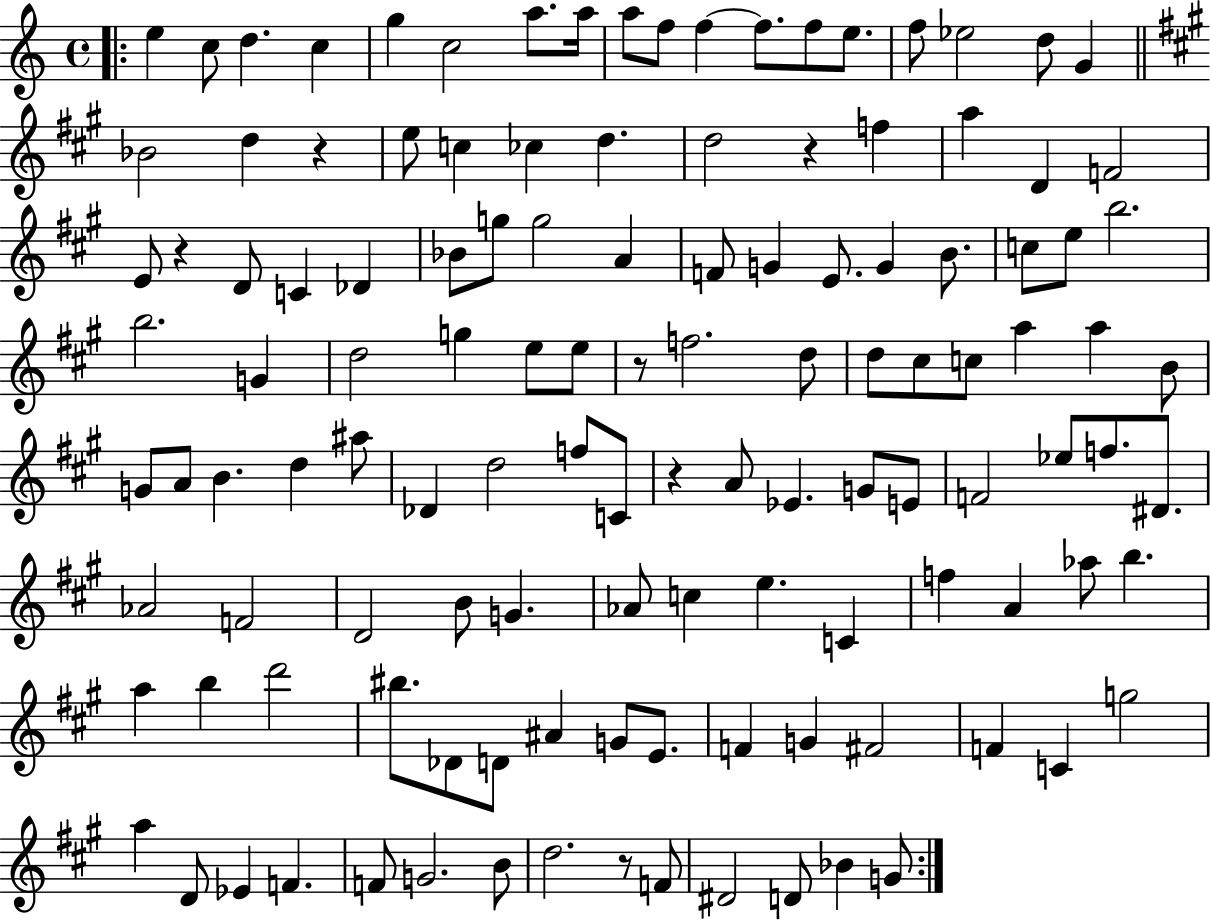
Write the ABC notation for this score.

X:1
T:
M:C
L:1/8
K:C
|: e2 c d3 c2 | g2 c4 a3/2 a/2 | a f f2- f3/2 f e3/2 | f _e4 d G2 ||
K:A
_B4 d2 z2 | e =c2 _c2 d3 | d4 z2 =f2 | a2 D2 =F4 |
E z2 D =C2 _D2 | _B =g =g4 A2 | =F =G2 E3/2 =G2 B3/2 | =c e b6 |
b6 =G2 | d4 =g2 e e | z =f6 d | d c =c a2 a2 B |
=G A B3 d2 ^a | _D2 =d4 =f =C | z2 A _E3 =G =E | =F4 _e =f3/2 ^D3/2 |
_A4 =F4 | D4 B =G3 | _A =c2 e3 =C2 | =f2 A2 _a b3 |
a2 b2 d'4 | ^b3/2 _D =D ^A2 =G E3/2 | =F2 =G2 ^F4 | =F2 =C2 =g4 |
a2 D _E2 =F3 | =F =G6 B | d6 z =F | ^D4 =D _B2 =G :|